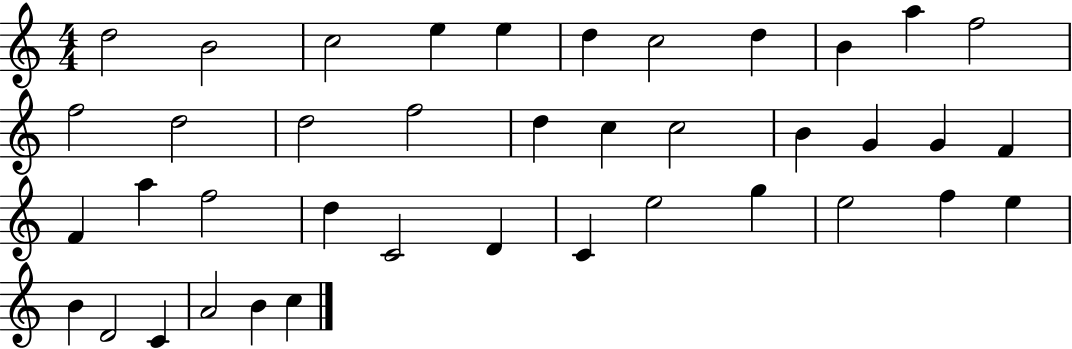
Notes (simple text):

D5/h B4/h C5/h E5/q E5/q D5/q C5/h D5/q B4/q A5/q F5/h F5/h D5/h D5/h F5/h D5/q C5/q C5/h B4/q G4/q G4/q F4/q F4/q A5/q F5/h D5/q C4/h D4/q C4/q E5/h G5/q E5/h F5/q E5/q B4/q D4/h C4/q A4/h B4/q C5/q